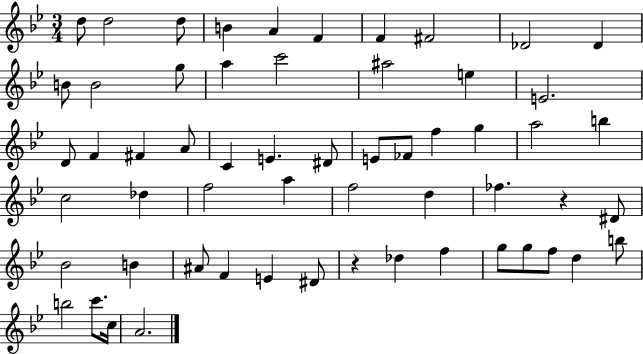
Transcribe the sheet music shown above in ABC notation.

X:1
T:
M:3/4
L:1/8
K:Bb
d d4 d | =B2 A2 F2 | F2 ^F4 | _D4 _D2 |
=B =B4 g | a2 c'4 | ^a4 =e2 | =E6 |
D F2 ^F2 A | C2 =E3 ^D | =E _F =f2 g2 | a4 =b2 |
c4 _d2 | f4 a2 | f4 d2 | _f3 z2 ^D |
B4 =B2 | ^A F2 =E2 ^D | z2 _d2 f2 | g g f d2 =b |
=b4 c'3/2 c/2 | A6 |]